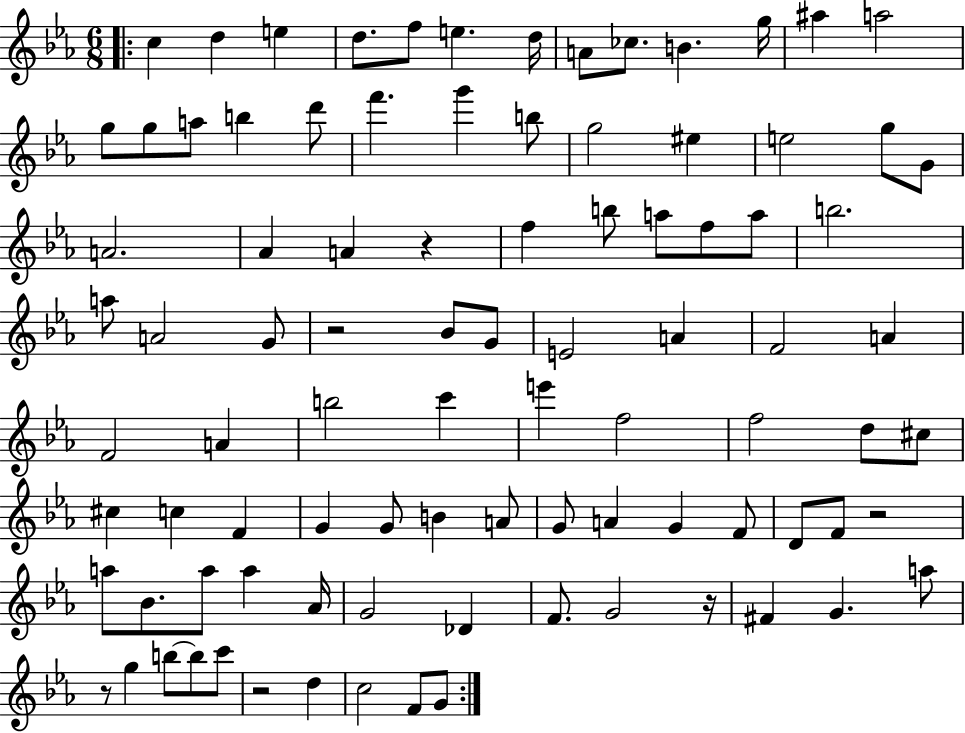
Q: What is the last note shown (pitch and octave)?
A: G4